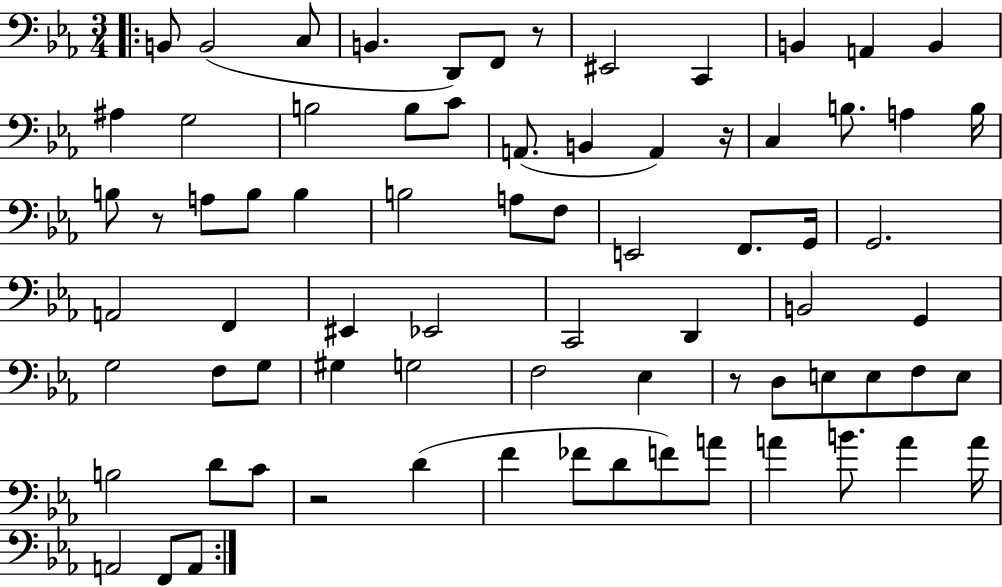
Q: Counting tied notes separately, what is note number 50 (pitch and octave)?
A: D3